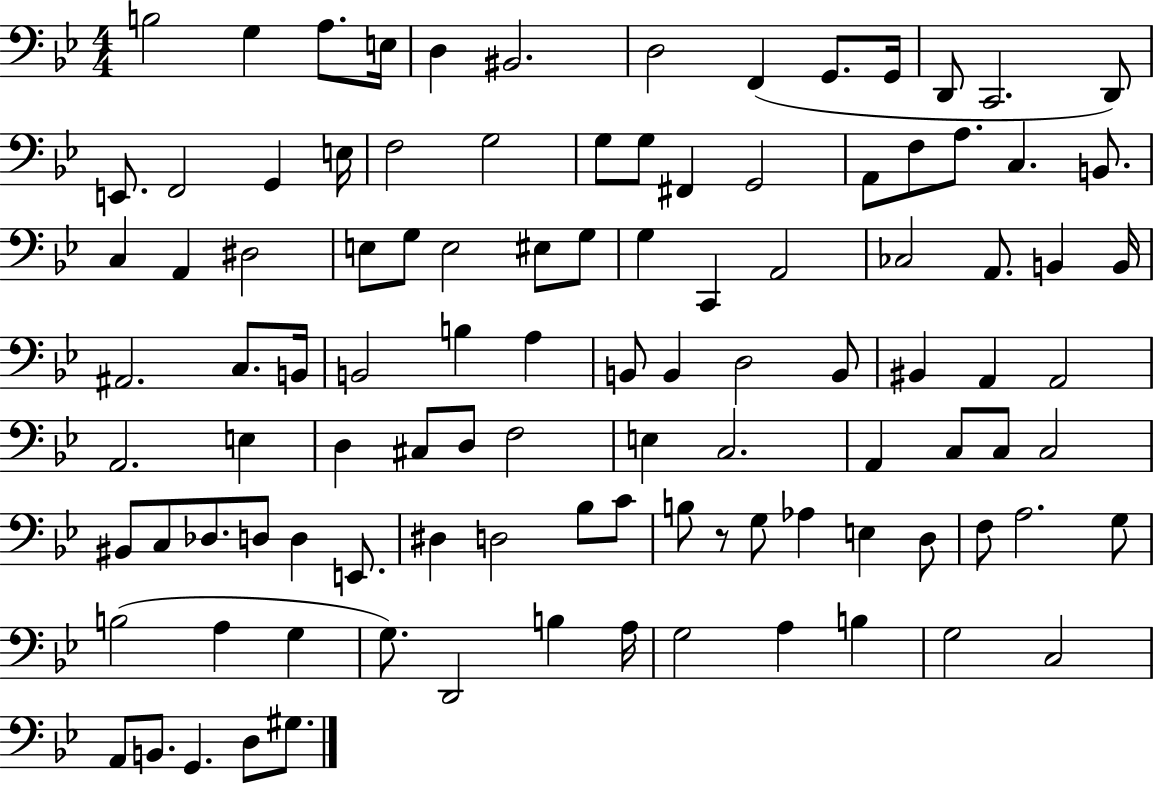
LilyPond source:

{
  \clef bass
  \numericTimeSignature
  \time 4/4
  \key bes \major
  b2 g4 a8. e16 | d4 bis,2. | d2 f,4( g,8. g,16 | d,8 c,2. d,8) | \break e,8. f,2 g,4 e16 | f2 g2 | g8 g8 fis,4 g,2 | a,8 f8 a8. c4. b,8. | \break c4 a,4 dis2 | e8 g8 e2 eis8 g8 | g4 c,4 a,2 | ces2 a,8. b,4 b,16 | \break ais,2. c8. b,16 | b,2 b4 a4 | b,8 b,4 d2 b,8 | bis,4 a,4 a,2 | \break a,2. e4 | d4 cis8 d8 f2 | e4 c2. | a,4 c8 c8 c2 | \break bis,8 c8 des8. d8 d4 e,8. | dis4 d2 bes8 c'8 | b8 r8 g8 aes4 e4 d8 | f8 a2. g8 | \break b2( a4 g4 | g8.) d,2 b4 a16 | g2 a4 b4 | g2 c2 | \break a,8 b,8. g,4. d8 gis8. | \bar "|."
}